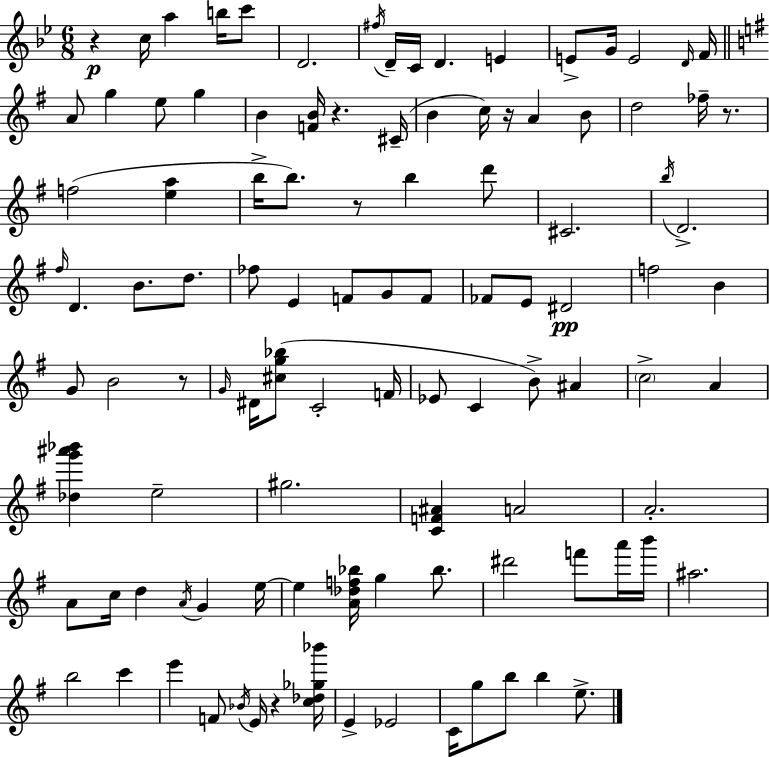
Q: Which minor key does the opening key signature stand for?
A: G minor